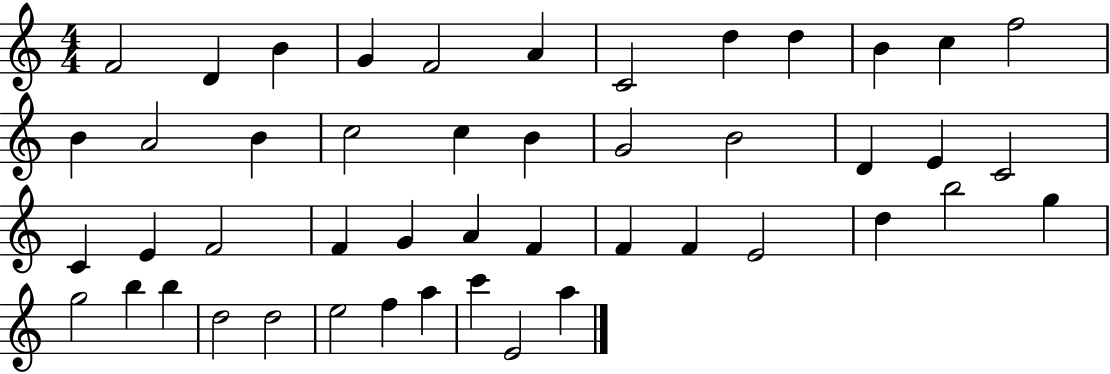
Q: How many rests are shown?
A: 0